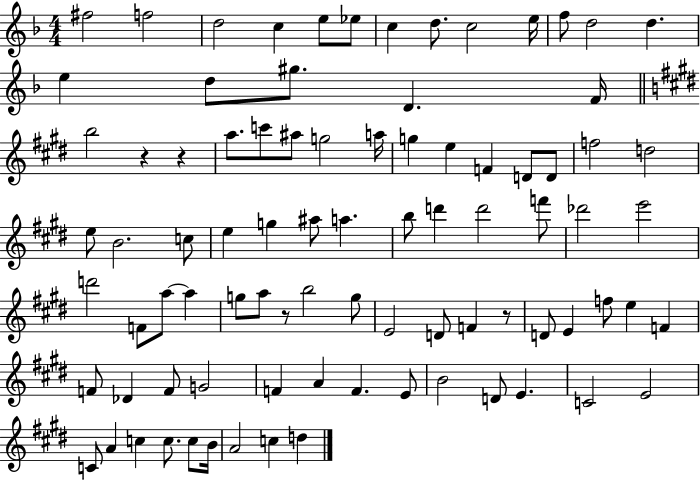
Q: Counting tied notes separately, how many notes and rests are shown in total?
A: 86